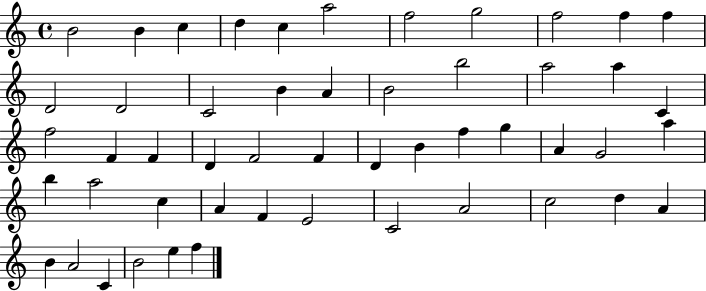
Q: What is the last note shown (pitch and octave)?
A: F5